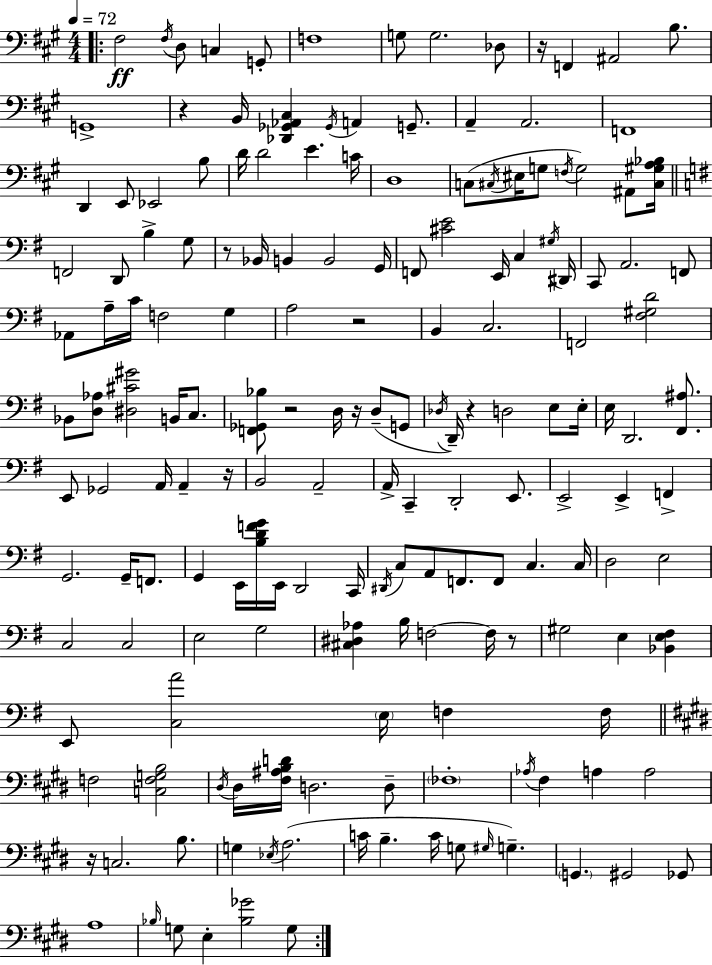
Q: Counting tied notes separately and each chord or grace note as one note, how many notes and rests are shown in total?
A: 171